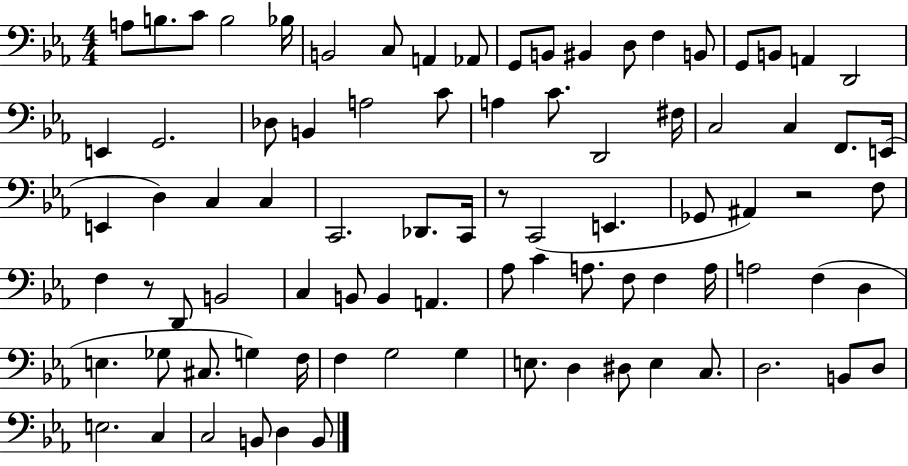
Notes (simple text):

A3/e B3/e. C4/e B3/h Bb3/s B2/h C3/e A2/q Ab2/e G2/e B2/e B#2/q D3/e F3/q B2/e G2/e B2/e A2/q D2/h E2/q G2/h. Db3/e B2/q A3/h C4/e A3/q C4/e. D2/h F#3/s C3/h C3/q F2/e. E2/s E2/q D3/q C3/q C3/q C2/h. Db2/e. C2/s R/e C2/h E2/q. Gb2/e A#2/q R/h F3/e F3/q R/e D2/e B2/h C3/q B2/e B2/q A2/q. Ab3/e C4/q A3/e. F3/e F3/q A3/s A3/h F3/q D3/q E3/q. Gb3/e C#3/e. G3/q F3/s F3/q G3/h G3/q E3/e. D3/q D#3/e E3/q C3/e. D3/h. B2/e D3/e E3/h. C3/q C3/h B2/e D3/q B2/e